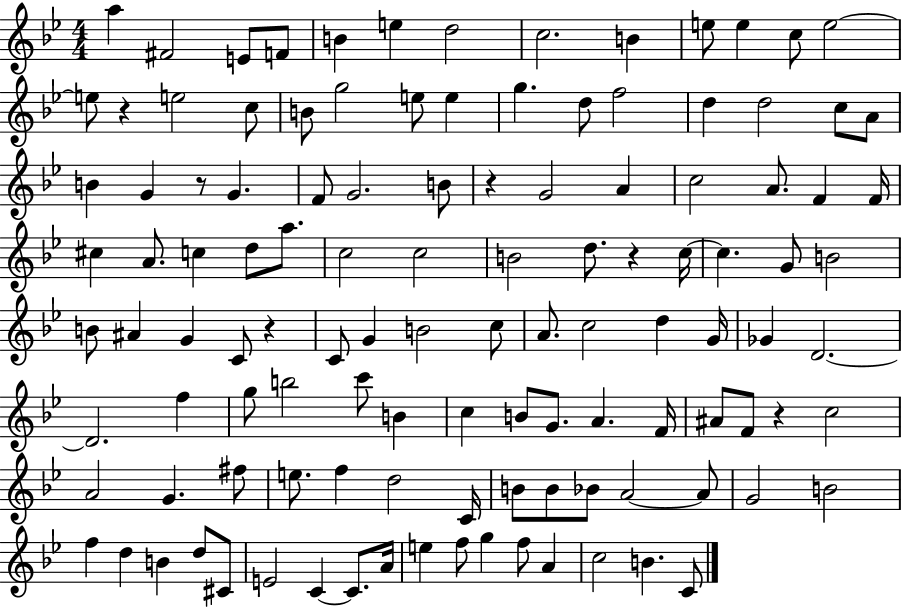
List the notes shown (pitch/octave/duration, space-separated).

A5/q F#4/h E4/e F4/e B4/q E5/q D5/h C5/h. B4/q E5/e E5/q C5/e E5/h E5/e R/q E5/h C5/e B4/e G5/h E5/e E5/q G5/q. D5/e F5/h D5/q D5/h C5/e A4/e B4/q G4/q R/e G4/q. F4/e G4/h. B4/e R/q G4/h A4/q C5/h A4/e. F4/q F4/s C#5/q A4/e. C5/q D5/e A5/e. C5/h C5/h B4/h D5/e. R/q C5/s C5/q. G4/e B4/h B4/e A#4/q G4/q C4/e R/q C4/e G4/q B4/h C5/e A4/e. C5/h D5/q G4/s Gb4/q D4/h. D4/h. F5/q G5/e B5/h C6/e B4/q C5/q B4/e G4/e. A4/q. F4/s A#4/e F4/e R/q C5/h A4/h G4/q. F#5/e E5/e. F5/q D5/h C4/s B4/e B4/e Bb4/e A4/h A4/e G4/h B4/h F5/q D5/q B4/q D5/e C#4/e E4/h C4/q C4/e. A4/s E5/q F5/e G5/q F5/e A4/q C5/h B4/q. C4/e